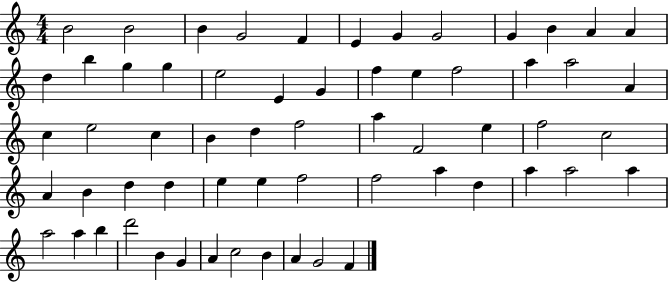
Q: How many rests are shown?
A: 0